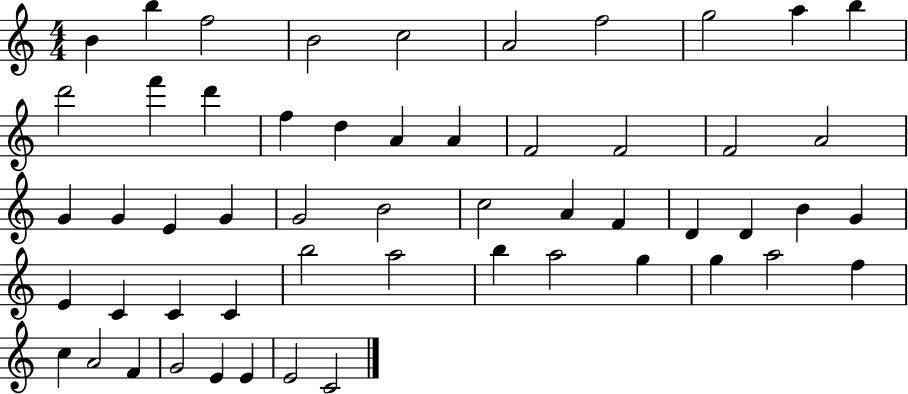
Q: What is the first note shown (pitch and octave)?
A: B4